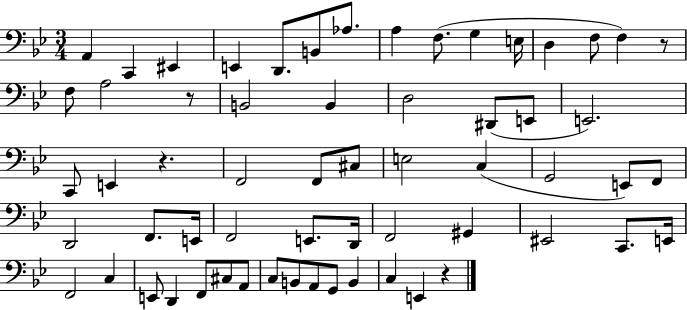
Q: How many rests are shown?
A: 4